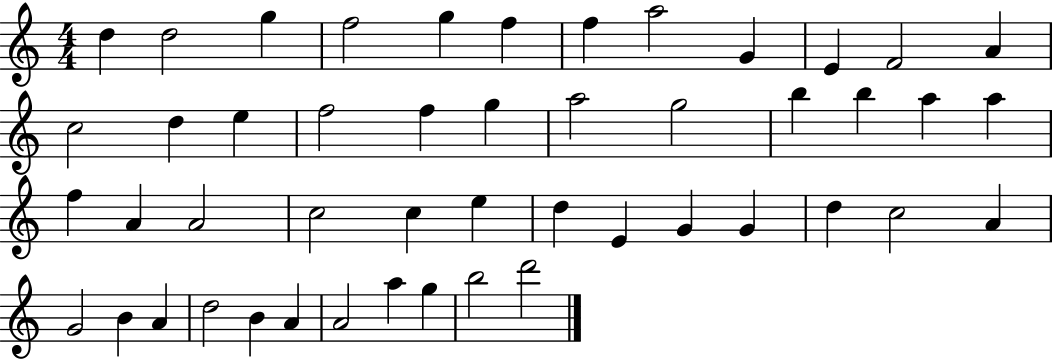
D5/q D5/h G5/q F5/h G5/q F5/q F5/q A5/h G4/q E4/q F4/h A4/q C5/h D5/q E5/q F5/h F5/q G5/q A5/h G5/h B5/q B5/q A5/q A5/q F5/q A4/q A4/h C5/h C5/q E5/q D5/q E4/q G4/q G4/q D5/q C5/h A4/q G4/h B4/q A4/q D5/h B4/q A4/q A4/h A5/q G5/q B5/h D6/h